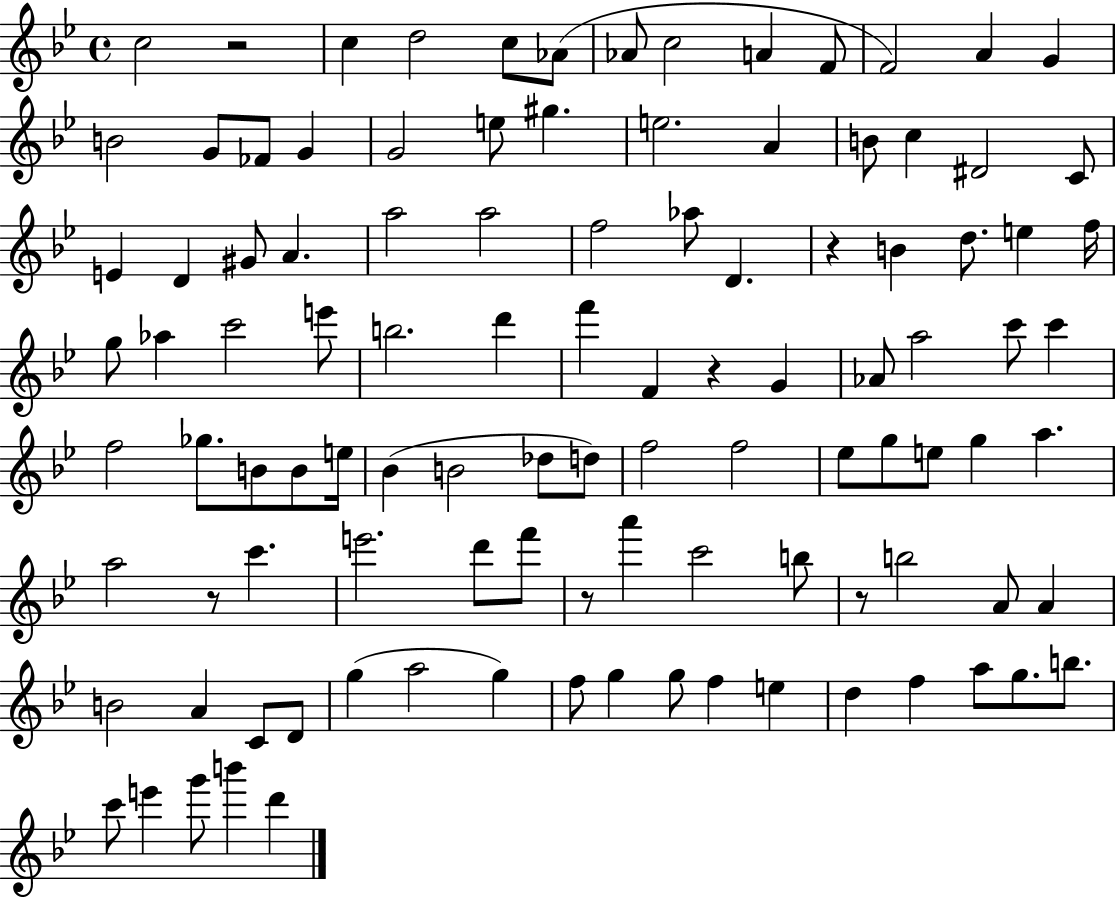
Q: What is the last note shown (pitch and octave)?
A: D6